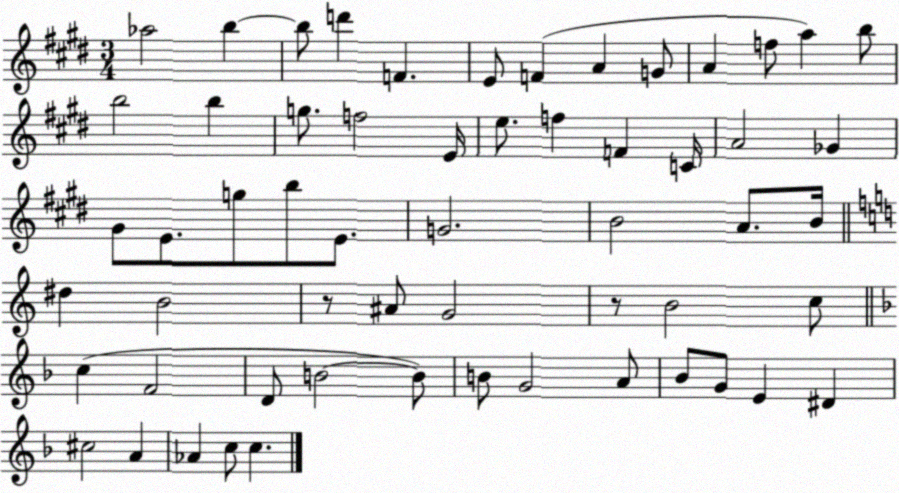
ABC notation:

X:1
T:
M:3/4
L:1/8
K:E
_a4 b2- | b =d'2 =F3 | E (=F2 A2 =G | A2 =f a2) b |
b4 b2 | =g3/2 =f4 E/2 | e3/2 =f2 =F2 =C/2 | A4 _G2 |
G E3/2 =g b E3/2 | =G6 | B4 A3/2 B/2 ||
K:Am
^d2 B4 | z ^A G4 | z B4 c ||
K:F
(c2 F4 | D =B4- =B) | =B G4 A | B G E2 ^D2 |
^c4 A2 | _A2 c c3 |]